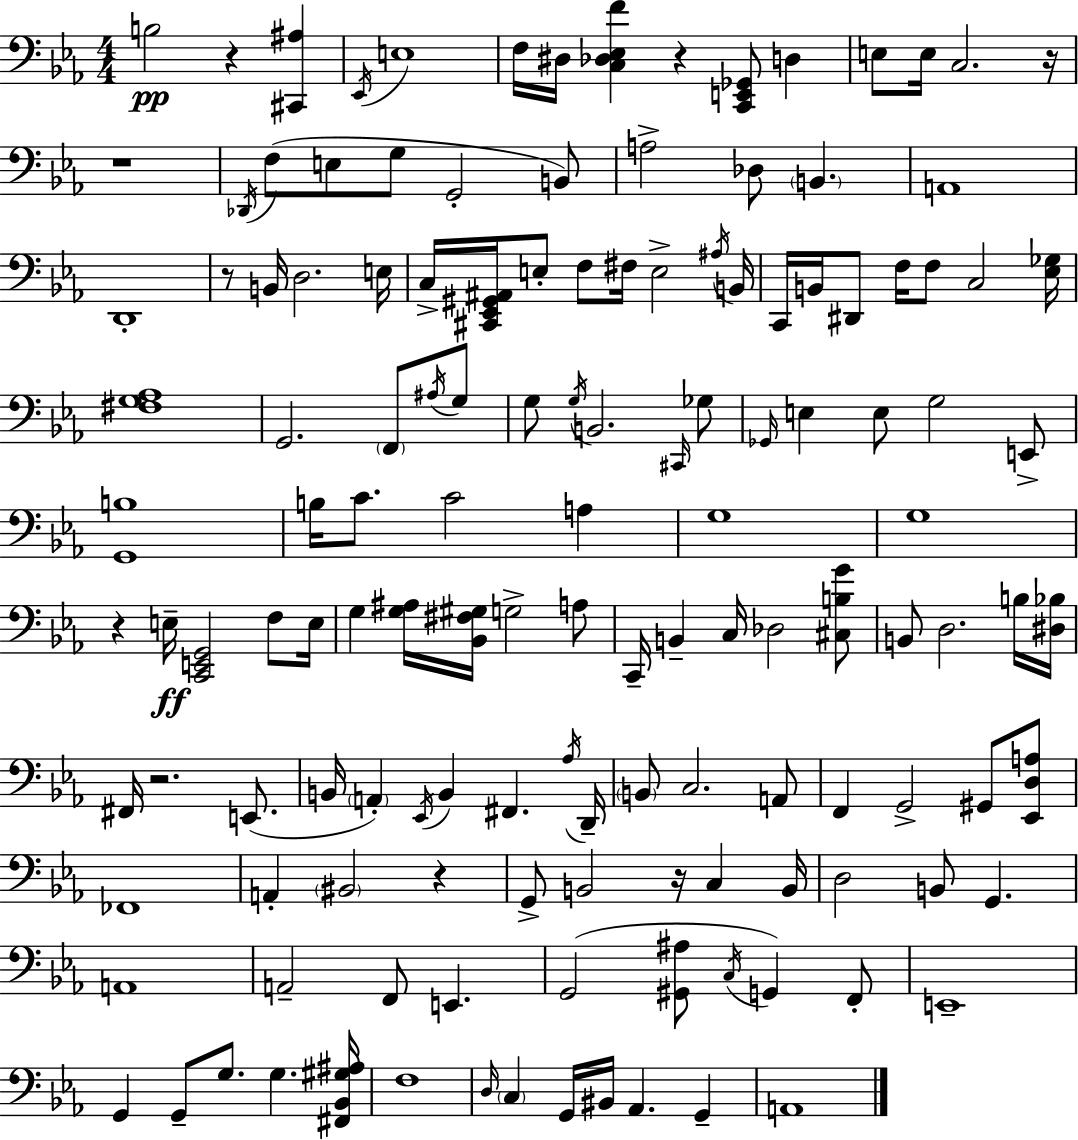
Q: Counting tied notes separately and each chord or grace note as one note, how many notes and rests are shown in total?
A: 139